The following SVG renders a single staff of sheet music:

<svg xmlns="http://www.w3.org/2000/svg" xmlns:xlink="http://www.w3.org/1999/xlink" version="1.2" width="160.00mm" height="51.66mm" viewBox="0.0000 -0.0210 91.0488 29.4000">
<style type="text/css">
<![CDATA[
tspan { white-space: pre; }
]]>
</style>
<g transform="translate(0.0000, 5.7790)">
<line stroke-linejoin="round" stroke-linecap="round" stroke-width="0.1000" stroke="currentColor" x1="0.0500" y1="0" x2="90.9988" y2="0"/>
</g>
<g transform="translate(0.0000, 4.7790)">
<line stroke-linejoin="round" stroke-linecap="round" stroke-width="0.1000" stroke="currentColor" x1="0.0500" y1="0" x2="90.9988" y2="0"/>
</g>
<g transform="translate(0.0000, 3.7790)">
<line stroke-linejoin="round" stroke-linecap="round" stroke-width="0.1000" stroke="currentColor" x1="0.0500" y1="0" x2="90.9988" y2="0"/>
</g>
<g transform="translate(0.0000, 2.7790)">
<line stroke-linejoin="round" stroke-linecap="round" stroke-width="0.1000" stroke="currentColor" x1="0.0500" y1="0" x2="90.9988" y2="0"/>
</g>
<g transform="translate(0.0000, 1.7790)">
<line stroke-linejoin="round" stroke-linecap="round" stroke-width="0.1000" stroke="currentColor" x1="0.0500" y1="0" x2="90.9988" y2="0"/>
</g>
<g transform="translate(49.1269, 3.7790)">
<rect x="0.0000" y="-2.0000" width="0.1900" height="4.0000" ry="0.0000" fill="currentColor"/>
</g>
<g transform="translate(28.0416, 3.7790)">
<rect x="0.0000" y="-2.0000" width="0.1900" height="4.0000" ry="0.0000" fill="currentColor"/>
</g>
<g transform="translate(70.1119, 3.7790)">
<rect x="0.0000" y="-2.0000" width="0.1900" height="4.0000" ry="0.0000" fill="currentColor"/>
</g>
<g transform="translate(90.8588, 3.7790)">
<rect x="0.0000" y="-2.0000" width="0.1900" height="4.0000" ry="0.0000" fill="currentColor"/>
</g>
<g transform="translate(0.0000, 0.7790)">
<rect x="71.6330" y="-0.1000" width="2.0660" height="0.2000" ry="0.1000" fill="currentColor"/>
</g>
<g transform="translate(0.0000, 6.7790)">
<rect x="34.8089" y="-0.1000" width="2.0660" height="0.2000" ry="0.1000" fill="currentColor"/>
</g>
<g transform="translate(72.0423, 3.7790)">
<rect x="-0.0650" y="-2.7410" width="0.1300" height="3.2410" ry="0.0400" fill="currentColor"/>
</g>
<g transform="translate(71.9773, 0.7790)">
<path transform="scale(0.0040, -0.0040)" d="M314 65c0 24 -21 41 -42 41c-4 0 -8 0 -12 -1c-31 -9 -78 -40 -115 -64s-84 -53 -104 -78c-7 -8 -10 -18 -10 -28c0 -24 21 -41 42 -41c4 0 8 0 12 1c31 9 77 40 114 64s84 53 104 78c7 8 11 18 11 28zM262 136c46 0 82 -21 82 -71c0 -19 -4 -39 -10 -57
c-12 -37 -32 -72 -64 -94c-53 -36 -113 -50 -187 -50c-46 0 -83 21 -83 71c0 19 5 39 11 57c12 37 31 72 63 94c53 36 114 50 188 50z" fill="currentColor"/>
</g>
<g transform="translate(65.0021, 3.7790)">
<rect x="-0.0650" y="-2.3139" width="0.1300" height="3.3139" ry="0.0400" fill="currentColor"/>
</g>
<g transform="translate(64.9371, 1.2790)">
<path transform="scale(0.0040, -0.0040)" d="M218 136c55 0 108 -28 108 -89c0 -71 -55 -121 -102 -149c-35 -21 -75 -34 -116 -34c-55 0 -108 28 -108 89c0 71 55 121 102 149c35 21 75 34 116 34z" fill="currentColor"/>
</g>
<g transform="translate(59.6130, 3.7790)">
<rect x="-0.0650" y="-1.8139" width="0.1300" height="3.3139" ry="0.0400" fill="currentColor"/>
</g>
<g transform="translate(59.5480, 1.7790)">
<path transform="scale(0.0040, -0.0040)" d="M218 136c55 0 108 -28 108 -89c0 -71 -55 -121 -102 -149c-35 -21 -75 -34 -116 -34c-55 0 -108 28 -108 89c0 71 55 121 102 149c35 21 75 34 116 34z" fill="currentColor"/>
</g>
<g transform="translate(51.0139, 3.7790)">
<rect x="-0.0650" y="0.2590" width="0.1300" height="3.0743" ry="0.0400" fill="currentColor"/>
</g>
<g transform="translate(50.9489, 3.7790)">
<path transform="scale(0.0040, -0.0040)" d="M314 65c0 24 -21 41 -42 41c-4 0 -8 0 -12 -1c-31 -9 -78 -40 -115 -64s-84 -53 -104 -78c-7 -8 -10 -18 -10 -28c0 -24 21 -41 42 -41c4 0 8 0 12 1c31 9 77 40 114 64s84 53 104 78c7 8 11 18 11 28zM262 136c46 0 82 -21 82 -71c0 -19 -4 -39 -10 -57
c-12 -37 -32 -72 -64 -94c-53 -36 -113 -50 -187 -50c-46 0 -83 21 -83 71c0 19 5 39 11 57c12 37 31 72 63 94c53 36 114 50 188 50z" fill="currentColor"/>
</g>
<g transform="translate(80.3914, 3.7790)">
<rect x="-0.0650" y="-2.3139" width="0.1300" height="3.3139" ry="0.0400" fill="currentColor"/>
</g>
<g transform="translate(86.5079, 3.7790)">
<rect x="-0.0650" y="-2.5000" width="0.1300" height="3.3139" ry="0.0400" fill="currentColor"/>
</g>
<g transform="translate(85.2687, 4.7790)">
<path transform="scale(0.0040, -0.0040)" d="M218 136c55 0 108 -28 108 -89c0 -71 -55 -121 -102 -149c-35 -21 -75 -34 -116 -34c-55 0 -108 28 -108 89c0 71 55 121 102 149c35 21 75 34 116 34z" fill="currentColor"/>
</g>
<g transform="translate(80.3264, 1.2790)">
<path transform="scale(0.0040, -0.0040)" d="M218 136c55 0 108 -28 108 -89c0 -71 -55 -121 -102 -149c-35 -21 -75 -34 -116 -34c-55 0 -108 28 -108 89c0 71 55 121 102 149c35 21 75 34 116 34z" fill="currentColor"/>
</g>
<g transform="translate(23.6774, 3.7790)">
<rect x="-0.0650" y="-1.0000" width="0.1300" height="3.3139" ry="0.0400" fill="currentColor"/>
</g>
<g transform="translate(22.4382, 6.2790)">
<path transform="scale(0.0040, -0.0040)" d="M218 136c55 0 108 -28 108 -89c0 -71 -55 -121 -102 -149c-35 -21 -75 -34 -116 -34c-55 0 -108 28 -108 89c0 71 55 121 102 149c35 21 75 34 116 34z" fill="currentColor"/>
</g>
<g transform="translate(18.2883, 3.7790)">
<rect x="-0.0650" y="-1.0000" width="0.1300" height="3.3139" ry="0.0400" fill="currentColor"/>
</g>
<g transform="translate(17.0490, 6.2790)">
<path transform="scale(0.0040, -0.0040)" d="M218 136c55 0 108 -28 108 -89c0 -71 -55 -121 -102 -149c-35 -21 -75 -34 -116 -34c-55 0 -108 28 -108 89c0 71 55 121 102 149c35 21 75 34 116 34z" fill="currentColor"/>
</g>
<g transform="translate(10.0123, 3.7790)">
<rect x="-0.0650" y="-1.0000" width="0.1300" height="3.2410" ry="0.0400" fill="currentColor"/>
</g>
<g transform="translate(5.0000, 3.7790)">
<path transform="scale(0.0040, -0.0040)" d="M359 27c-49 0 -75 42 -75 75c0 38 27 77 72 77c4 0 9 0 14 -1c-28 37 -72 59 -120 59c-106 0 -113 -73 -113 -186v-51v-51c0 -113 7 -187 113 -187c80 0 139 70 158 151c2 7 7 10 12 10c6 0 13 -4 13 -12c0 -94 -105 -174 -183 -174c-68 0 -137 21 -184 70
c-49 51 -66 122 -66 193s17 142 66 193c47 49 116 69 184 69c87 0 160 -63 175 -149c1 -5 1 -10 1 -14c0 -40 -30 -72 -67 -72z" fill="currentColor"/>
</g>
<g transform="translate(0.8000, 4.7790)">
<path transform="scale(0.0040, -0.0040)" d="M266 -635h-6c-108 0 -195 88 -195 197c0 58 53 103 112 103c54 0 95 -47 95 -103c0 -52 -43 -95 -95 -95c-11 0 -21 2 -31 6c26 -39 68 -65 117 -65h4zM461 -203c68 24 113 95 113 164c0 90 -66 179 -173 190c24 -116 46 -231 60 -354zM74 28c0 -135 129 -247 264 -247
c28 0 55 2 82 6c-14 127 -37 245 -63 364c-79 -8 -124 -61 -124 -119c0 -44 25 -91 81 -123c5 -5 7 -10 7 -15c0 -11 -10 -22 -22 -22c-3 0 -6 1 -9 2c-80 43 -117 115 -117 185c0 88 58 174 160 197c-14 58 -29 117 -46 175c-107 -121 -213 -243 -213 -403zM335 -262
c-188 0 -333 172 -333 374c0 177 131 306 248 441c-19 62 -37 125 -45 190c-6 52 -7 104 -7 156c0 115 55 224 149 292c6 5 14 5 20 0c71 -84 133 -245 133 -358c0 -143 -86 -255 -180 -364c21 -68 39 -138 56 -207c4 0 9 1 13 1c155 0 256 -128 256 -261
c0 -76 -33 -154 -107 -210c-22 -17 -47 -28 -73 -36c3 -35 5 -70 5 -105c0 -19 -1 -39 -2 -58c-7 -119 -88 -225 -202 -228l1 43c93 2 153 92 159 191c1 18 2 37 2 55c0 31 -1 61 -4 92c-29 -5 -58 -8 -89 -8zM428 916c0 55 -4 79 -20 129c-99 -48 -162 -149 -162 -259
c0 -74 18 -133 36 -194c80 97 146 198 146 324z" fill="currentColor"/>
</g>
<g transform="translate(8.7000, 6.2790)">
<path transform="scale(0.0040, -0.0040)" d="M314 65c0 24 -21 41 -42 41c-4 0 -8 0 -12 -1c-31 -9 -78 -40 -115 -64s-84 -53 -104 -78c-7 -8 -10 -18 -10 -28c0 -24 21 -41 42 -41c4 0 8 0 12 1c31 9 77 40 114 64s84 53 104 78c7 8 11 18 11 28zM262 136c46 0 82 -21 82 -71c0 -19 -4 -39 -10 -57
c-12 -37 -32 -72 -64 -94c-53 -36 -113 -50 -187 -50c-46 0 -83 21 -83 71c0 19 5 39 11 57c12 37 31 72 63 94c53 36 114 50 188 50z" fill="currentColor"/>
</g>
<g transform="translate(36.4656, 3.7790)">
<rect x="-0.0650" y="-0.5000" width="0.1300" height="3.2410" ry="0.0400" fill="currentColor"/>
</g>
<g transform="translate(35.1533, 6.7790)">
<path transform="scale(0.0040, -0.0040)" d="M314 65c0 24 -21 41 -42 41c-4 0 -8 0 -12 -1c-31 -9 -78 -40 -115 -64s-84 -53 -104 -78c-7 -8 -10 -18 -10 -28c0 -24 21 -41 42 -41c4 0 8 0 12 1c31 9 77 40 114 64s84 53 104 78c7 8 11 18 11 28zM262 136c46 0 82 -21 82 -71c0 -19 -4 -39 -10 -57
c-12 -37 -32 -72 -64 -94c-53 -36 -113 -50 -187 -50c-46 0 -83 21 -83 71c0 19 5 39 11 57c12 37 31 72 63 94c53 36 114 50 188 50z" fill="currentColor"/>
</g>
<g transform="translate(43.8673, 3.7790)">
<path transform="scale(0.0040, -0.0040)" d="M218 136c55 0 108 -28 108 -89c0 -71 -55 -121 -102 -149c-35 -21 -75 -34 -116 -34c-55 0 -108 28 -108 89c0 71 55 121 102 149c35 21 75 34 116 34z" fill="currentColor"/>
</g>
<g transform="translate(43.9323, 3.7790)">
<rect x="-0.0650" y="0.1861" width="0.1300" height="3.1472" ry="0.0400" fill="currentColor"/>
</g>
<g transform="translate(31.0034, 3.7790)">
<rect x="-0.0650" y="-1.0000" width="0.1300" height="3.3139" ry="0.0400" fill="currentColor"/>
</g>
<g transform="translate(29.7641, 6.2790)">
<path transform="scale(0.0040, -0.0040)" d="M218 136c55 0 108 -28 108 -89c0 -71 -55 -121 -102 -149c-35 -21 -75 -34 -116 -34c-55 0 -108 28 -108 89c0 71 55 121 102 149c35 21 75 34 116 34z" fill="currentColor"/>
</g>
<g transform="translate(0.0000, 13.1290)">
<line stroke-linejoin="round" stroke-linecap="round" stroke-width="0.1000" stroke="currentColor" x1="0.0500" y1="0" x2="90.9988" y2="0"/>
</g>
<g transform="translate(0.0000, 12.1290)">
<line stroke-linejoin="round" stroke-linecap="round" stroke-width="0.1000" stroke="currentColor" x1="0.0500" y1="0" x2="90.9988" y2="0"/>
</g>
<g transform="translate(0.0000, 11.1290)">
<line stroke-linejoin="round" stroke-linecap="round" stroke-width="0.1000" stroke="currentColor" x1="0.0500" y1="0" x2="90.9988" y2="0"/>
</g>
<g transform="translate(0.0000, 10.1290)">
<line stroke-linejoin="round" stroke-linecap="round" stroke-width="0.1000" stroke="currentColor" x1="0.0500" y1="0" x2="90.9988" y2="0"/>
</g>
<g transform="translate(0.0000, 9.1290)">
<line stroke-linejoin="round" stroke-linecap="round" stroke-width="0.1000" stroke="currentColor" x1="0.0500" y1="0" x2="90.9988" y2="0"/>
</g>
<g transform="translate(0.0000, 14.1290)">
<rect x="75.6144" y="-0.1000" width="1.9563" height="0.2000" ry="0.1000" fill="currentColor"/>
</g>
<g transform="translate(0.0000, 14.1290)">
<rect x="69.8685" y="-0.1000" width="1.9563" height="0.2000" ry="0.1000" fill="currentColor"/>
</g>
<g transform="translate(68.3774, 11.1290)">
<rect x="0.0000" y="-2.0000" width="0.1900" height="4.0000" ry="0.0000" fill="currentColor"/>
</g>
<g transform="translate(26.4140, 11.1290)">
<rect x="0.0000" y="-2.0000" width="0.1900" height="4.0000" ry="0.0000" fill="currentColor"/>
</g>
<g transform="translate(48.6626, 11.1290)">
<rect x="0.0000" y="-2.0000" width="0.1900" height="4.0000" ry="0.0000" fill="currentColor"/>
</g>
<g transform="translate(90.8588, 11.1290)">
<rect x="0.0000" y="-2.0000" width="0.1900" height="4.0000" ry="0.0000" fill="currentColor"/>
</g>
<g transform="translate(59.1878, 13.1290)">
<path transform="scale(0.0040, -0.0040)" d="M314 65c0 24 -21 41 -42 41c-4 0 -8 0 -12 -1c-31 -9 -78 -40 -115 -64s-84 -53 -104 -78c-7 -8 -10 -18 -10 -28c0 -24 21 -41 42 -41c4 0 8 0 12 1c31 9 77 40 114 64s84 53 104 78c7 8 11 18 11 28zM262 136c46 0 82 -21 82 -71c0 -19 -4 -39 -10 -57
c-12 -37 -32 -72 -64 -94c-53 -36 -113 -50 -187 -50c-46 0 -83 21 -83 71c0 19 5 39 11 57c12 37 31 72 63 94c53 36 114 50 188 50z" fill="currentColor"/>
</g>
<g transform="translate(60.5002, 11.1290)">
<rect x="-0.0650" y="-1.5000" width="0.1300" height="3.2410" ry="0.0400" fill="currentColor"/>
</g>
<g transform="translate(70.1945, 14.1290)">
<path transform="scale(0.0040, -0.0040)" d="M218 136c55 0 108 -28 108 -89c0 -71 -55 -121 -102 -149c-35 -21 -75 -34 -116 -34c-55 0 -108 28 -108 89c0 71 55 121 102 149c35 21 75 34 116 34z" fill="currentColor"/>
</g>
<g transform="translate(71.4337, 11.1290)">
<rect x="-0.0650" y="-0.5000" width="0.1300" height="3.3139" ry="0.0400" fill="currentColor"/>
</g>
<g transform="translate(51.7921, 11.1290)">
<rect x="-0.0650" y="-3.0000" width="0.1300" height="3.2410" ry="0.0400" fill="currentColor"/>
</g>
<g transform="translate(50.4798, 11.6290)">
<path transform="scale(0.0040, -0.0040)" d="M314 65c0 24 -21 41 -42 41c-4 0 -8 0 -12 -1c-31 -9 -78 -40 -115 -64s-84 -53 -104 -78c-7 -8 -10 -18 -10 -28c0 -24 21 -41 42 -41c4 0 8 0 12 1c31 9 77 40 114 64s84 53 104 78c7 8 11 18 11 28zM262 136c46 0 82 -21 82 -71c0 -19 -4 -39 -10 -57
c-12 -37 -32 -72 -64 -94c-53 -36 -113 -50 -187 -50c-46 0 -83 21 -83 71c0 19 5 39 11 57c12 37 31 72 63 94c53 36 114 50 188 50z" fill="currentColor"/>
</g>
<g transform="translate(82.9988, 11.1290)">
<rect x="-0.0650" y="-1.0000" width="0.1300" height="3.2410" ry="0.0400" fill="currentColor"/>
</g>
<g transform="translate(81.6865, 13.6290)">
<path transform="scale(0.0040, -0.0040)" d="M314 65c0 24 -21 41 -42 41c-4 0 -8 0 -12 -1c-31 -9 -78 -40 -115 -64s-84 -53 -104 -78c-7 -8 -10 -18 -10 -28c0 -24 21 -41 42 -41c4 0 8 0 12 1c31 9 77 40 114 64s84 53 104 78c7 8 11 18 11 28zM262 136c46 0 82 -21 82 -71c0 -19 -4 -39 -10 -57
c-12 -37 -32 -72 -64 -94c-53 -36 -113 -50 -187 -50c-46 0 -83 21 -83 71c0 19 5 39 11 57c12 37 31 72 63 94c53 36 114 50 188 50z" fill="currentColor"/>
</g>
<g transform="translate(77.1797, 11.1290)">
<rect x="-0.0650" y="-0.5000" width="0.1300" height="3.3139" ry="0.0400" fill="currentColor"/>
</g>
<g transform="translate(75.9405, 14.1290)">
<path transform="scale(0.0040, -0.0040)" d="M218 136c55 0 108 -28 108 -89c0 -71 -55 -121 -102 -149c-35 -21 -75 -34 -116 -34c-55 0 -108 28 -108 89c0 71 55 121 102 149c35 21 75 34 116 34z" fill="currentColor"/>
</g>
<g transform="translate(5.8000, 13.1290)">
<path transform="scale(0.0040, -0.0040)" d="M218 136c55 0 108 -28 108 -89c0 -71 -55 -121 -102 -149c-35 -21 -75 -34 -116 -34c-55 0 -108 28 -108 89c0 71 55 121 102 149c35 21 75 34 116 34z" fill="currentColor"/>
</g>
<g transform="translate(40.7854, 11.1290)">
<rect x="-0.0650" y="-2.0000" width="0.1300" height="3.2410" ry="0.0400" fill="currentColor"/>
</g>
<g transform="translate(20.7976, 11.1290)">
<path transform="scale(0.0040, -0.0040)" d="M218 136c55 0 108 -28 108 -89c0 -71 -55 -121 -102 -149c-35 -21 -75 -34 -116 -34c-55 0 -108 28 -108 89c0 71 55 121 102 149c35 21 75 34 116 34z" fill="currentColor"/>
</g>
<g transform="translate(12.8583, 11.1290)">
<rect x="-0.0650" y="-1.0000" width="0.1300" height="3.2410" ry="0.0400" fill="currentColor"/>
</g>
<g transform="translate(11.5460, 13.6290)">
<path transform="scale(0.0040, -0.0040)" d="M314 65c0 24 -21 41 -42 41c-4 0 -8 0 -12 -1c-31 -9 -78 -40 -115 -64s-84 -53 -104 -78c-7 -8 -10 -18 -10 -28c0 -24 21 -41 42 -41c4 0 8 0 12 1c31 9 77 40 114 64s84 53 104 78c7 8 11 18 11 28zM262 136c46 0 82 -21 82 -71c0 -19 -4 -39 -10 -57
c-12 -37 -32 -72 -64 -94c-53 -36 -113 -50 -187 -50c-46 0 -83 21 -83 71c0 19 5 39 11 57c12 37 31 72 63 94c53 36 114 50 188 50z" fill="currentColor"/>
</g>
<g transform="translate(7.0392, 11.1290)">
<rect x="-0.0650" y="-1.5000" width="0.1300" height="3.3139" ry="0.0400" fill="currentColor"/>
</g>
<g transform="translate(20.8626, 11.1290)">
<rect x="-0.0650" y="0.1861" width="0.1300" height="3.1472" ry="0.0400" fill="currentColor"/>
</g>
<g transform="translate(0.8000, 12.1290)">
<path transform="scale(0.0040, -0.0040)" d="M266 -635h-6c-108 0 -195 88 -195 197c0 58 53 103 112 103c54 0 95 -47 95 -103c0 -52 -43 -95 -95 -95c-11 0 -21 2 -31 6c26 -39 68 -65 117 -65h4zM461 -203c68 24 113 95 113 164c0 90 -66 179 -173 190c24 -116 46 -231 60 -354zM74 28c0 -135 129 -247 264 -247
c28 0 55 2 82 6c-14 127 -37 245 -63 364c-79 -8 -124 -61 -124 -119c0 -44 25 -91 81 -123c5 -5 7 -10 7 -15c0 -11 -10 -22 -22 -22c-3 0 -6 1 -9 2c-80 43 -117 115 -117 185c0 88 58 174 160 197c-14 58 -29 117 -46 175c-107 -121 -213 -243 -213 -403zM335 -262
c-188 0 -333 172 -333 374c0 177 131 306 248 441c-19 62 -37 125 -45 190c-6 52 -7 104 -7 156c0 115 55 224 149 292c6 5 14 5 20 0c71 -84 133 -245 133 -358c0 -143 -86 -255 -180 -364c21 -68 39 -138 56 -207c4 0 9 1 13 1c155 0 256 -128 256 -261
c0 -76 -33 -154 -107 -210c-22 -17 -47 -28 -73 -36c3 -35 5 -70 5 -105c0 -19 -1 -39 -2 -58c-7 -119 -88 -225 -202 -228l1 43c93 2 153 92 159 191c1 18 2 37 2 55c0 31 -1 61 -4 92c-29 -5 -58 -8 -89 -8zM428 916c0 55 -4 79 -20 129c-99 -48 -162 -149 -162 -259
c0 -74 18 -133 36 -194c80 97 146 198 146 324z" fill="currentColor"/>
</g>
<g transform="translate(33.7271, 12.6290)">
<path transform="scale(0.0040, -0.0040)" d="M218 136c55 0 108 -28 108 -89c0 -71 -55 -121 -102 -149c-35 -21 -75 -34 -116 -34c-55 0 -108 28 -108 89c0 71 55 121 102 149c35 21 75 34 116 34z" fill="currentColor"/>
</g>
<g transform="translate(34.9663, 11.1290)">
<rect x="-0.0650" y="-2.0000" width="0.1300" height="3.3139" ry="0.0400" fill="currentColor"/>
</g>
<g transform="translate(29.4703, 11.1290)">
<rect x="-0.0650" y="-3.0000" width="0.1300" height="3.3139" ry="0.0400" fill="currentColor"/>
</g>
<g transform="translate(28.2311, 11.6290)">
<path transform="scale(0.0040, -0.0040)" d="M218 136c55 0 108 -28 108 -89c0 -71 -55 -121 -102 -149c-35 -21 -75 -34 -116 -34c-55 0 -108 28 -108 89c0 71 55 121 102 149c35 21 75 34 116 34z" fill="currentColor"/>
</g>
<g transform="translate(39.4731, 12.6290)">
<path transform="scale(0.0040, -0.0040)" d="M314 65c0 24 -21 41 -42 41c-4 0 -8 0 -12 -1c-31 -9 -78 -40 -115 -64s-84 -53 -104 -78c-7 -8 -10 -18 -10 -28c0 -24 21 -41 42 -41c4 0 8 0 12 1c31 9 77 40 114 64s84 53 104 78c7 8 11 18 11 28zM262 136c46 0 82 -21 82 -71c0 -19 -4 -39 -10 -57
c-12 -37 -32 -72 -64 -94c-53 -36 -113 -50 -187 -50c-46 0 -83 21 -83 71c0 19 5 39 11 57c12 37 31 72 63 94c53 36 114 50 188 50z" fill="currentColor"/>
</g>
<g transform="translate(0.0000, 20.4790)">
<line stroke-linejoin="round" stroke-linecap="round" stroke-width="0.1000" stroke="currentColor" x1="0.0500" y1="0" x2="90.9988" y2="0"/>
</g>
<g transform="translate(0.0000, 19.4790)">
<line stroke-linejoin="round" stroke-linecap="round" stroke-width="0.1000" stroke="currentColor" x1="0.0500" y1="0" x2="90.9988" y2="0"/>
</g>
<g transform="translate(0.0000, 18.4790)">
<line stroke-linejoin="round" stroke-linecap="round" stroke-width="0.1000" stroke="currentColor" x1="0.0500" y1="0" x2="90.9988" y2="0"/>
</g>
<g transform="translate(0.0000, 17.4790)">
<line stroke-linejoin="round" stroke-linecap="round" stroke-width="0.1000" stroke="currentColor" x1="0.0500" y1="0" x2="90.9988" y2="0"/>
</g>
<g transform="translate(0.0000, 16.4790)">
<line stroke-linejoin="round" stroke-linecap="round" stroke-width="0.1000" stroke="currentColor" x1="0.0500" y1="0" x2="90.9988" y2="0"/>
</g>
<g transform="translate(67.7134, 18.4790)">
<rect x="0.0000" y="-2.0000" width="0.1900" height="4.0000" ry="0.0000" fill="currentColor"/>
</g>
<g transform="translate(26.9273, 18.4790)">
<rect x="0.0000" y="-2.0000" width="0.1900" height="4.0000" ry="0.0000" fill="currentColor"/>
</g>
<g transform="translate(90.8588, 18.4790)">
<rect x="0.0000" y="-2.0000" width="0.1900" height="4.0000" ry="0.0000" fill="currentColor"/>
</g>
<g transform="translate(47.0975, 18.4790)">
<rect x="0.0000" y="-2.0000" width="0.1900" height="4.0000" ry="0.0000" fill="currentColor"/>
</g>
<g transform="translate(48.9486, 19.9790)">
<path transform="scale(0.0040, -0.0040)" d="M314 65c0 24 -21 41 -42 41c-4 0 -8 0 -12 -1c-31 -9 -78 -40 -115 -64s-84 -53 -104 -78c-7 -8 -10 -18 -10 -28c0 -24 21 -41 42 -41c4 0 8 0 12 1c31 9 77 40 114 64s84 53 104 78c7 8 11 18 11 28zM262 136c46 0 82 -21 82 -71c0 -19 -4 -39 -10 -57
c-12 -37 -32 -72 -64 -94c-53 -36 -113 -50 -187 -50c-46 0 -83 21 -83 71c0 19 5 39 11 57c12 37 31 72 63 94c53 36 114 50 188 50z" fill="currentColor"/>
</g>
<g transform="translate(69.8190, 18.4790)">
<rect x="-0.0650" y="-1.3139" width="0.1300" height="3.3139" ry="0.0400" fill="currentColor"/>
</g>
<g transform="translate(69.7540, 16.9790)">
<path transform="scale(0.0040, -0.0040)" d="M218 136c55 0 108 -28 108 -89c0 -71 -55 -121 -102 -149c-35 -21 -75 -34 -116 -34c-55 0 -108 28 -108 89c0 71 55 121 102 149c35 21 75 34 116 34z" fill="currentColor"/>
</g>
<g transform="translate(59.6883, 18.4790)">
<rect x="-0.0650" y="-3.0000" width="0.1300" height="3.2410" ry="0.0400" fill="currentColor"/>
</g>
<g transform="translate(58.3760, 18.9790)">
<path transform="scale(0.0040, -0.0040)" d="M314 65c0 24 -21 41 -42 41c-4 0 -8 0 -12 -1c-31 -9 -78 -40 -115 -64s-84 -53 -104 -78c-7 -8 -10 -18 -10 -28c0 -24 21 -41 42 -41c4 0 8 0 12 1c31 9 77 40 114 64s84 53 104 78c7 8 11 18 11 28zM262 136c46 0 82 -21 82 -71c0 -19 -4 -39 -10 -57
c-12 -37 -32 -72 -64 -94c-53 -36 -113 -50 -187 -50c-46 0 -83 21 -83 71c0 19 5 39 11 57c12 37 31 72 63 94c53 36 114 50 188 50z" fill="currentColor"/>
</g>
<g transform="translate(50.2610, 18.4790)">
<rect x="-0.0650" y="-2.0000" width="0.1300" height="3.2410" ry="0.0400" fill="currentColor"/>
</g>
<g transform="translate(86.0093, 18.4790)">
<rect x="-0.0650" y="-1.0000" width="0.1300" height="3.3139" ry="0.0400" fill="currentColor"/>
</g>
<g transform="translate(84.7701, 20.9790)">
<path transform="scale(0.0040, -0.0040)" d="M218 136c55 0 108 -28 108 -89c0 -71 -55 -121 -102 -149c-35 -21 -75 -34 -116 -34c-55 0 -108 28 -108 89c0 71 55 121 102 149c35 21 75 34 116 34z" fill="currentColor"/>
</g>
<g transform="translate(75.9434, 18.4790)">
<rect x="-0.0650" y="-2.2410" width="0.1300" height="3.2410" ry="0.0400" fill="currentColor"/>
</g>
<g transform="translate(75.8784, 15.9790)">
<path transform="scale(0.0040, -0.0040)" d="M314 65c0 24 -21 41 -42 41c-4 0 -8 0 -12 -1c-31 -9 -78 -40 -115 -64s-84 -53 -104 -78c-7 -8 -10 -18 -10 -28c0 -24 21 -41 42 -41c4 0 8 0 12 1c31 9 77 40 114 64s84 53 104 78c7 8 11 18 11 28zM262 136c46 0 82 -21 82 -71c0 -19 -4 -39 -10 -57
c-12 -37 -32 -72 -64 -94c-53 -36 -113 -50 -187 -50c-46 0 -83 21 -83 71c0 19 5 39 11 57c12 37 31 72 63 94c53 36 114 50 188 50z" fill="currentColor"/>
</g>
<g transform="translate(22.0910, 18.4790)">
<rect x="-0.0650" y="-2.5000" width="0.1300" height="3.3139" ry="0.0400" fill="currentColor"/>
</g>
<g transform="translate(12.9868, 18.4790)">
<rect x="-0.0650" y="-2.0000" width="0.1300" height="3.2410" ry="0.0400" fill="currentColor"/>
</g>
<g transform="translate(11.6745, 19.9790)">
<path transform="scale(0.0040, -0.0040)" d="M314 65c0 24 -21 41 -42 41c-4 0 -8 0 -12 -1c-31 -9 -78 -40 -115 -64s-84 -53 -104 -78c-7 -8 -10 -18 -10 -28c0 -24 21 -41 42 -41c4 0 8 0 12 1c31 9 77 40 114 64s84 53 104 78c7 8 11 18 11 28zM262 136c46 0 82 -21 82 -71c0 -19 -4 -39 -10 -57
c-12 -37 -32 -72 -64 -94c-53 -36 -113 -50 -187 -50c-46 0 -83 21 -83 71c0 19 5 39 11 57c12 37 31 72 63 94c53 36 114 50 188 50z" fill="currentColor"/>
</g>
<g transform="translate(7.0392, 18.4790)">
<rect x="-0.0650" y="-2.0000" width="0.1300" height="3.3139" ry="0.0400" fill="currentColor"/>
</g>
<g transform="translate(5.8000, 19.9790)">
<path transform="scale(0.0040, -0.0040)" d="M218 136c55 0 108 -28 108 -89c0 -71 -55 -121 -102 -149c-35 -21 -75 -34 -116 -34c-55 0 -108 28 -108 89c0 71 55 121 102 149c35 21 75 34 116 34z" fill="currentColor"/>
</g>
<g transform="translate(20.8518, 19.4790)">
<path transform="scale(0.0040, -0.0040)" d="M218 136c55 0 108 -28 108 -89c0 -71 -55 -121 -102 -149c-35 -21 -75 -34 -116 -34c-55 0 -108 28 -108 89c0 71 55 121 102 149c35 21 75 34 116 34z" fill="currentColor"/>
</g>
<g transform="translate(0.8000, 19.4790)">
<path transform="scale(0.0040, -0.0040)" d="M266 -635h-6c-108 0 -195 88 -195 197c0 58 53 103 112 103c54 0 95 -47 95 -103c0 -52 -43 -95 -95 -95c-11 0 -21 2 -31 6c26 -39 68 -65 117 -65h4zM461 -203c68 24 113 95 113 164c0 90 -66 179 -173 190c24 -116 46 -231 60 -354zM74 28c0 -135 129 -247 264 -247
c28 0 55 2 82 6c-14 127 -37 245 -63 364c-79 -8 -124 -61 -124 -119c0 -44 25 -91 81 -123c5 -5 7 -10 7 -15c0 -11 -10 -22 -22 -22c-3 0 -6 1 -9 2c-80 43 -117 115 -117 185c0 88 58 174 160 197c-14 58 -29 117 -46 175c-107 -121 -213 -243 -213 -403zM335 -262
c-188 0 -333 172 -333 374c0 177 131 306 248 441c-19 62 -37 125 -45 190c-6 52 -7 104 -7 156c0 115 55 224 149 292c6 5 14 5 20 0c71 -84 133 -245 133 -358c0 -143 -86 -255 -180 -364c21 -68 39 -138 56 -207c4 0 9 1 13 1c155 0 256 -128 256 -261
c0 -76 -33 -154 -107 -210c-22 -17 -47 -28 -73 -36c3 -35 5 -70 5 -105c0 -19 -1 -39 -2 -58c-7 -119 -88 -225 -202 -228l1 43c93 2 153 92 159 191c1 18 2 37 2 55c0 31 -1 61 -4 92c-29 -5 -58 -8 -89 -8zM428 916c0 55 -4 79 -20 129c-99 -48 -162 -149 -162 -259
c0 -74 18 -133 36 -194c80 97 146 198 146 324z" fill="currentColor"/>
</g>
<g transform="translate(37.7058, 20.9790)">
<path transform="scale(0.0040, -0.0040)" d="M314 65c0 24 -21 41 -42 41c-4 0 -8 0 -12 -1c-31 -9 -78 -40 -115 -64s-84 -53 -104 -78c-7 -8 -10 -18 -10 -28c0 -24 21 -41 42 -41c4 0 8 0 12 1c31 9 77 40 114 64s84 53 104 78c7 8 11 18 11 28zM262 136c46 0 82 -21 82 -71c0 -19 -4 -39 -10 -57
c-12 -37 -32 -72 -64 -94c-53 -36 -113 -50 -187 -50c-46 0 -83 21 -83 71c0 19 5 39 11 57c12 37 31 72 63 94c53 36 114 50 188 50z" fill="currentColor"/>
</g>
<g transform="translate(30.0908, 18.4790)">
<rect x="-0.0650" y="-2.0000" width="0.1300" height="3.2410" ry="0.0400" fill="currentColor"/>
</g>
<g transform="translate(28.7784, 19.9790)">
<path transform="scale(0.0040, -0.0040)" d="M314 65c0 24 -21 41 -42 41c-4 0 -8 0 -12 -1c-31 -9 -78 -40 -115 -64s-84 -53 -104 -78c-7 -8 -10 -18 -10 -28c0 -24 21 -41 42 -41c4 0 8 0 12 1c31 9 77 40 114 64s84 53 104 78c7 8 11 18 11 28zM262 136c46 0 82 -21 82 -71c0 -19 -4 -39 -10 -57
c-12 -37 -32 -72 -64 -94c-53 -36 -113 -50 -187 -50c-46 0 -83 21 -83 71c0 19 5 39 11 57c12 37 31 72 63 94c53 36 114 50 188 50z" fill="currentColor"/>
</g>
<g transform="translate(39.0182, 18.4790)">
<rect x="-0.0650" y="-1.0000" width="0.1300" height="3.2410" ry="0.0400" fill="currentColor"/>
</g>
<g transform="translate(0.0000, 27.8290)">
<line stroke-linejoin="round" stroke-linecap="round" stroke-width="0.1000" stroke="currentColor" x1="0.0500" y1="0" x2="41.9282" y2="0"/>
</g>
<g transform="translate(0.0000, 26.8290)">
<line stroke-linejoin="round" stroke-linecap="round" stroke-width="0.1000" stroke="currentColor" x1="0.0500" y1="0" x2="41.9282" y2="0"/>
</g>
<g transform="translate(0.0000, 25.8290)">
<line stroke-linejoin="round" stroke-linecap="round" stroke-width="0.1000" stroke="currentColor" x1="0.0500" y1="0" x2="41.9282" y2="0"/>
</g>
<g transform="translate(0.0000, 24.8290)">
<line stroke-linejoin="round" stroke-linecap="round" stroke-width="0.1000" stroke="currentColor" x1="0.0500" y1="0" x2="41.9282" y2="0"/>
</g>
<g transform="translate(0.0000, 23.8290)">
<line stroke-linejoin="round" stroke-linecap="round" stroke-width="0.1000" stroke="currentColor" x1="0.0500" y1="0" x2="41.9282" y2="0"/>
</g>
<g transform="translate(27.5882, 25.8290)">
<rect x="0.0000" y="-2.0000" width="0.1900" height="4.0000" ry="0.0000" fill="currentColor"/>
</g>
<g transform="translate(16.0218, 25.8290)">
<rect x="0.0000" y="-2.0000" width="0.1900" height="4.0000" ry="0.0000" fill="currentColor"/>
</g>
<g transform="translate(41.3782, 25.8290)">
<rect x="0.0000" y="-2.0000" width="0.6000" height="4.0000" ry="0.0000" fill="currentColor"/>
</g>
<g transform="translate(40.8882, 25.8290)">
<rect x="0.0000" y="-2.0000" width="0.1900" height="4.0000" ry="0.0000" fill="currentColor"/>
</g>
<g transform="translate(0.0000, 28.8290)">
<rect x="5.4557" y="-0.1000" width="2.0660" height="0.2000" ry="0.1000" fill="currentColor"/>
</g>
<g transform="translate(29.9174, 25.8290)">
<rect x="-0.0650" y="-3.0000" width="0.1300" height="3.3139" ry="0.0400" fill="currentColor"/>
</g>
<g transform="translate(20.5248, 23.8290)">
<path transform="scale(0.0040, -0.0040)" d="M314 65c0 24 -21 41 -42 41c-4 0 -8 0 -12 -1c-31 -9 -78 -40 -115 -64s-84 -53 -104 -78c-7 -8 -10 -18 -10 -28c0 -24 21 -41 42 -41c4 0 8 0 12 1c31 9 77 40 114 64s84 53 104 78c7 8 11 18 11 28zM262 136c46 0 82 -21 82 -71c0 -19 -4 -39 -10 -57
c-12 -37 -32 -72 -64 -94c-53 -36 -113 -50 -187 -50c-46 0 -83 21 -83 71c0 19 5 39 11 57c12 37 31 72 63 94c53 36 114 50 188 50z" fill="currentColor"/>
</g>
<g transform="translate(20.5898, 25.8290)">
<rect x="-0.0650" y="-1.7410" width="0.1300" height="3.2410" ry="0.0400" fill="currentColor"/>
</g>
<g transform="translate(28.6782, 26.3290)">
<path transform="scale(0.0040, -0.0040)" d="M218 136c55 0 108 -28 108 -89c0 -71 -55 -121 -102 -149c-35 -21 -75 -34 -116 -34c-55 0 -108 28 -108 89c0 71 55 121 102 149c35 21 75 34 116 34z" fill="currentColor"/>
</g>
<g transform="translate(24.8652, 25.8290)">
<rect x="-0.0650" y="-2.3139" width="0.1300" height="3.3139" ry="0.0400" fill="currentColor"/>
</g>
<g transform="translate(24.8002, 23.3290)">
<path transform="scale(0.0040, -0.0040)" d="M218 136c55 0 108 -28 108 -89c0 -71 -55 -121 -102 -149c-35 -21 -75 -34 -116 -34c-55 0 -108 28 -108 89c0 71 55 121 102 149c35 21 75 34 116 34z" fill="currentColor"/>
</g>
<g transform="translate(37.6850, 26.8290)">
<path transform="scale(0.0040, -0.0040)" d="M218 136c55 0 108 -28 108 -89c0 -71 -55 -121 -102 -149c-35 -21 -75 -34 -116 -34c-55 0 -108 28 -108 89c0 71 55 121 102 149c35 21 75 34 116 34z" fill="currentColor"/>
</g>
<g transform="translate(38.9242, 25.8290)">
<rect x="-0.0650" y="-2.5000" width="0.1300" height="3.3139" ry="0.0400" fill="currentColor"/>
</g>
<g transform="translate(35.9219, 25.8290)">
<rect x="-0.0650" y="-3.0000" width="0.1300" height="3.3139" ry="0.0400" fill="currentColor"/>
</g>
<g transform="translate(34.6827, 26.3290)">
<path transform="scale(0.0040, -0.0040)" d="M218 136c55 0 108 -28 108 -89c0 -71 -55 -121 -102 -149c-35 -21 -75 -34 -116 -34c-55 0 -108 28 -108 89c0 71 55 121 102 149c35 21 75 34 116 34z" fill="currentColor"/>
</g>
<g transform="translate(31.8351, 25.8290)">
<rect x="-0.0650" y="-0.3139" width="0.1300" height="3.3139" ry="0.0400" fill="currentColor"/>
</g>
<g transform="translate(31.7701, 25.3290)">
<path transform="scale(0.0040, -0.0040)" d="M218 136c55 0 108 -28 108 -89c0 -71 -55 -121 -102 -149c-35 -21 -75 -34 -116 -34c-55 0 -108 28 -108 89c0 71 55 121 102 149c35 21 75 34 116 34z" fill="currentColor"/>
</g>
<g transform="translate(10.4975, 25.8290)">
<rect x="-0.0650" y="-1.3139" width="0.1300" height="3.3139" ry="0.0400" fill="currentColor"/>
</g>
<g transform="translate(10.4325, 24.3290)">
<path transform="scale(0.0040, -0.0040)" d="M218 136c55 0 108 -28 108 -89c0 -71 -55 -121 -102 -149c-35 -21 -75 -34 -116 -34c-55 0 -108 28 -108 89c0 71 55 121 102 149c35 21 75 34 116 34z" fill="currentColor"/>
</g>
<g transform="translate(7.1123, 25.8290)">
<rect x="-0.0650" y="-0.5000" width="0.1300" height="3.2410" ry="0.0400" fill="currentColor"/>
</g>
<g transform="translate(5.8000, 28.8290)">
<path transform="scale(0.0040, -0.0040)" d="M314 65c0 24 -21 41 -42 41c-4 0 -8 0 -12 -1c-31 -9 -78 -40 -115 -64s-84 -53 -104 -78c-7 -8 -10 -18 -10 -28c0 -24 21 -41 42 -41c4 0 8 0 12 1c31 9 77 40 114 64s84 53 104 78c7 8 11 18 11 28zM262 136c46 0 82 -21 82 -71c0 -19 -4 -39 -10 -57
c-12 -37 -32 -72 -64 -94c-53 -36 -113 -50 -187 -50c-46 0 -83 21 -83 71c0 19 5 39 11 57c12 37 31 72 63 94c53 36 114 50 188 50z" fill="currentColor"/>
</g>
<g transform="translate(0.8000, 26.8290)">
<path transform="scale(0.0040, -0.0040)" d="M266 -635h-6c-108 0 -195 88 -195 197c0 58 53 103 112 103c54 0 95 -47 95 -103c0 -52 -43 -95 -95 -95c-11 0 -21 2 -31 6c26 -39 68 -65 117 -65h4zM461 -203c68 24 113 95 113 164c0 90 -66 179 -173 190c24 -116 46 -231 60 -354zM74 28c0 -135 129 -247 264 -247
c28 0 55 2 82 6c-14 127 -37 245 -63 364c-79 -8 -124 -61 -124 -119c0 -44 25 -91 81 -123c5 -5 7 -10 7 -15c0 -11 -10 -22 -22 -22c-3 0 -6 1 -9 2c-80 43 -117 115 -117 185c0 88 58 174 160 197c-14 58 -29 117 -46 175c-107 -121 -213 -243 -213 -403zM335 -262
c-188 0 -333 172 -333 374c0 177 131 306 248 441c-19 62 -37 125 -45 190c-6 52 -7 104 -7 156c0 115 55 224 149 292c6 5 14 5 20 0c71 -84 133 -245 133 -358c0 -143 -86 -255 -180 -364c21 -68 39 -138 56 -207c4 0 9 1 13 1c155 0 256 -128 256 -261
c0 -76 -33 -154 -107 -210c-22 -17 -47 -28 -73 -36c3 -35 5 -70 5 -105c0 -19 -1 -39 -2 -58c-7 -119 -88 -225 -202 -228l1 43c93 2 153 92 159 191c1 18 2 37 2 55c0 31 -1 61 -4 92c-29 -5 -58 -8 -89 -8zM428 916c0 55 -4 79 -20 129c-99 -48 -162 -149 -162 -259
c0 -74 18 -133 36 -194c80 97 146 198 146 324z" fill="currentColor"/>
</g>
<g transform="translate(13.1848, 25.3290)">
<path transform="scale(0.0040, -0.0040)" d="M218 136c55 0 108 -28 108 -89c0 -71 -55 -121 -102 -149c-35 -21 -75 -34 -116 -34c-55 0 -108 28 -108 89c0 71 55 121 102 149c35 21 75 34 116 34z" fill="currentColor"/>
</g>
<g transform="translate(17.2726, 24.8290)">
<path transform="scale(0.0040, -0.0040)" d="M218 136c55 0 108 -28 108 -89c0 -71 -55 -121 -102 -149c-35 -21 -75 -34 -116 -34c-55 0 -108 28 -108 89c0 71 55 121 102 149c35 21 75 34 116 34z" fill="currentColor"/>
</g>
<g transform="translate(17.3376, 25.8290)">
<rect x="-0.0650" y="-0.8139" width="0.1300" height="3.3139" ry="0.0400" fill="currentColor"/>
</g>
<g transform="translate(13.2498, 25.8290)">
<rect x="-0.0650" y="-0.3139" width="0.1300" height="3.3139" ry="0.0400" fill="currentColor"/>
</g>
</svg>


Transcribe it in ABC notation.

X:1
T:
M:C
L:1/8
K:C
D4 D2 D2 | D2 C4 B2 | B4 f2 g2 | a4 g2 G2 |
E2 D4 B2 | A2 F2 F4 | A4 E4 | C2 C2 D4 |
F2 F4 G2 | F4 D4 | F4 A4 | e2 g4 D2 |
C4 e2 c2 | d2 f4 g2 | A2 c2 A2 G2 |]